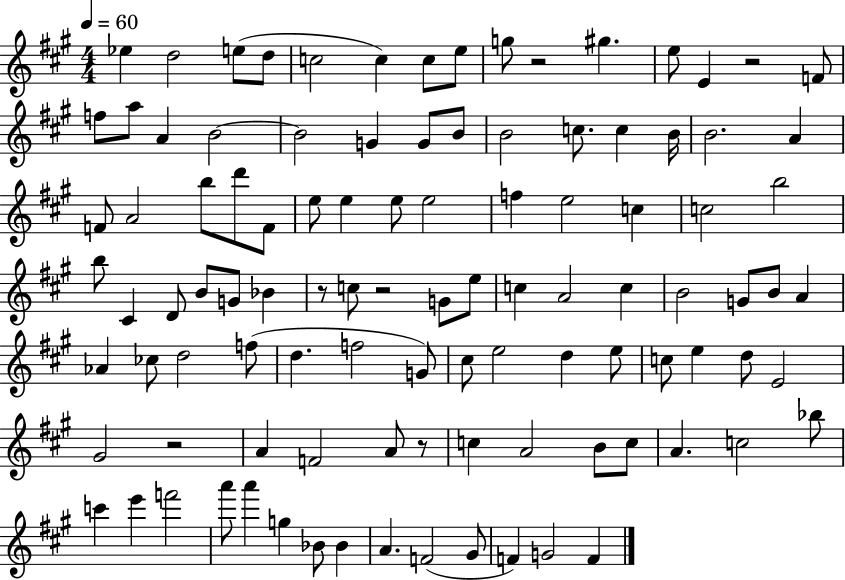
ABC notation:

X:1
T:
M:4/4
L:1/8
Q:1/4=60
K:A
_e2 d4 (=e d | =c4 =c2) =c e | =g z4 ^g3 | e E2 z4 =F |
=f a A2 B4- | B4 =G2 =G B | B4 =c3/2 =c2 B/2 | B6 A2 |
=F A4 b d' =F | e e2 e e4 | =f2 e4 =c2 | =c4 b4 |
b C2 D B =G _B2 | z =c z4 =G e | =c2 A4 =c2 | B4 =G B A2 |
_A2 _c d4 (=f | d3 =f4 =G) | c e4 d2 e | =c e2 d E4 |
G4 z4 | A2 =F4 A z | =c2 A4 B =c | A3 =c4 _b |
=c'2 e'2 =f'4 | a' a'2 =g2 _B _B2 | A3 (=F4 G | =F2) =G4 =F2 |]